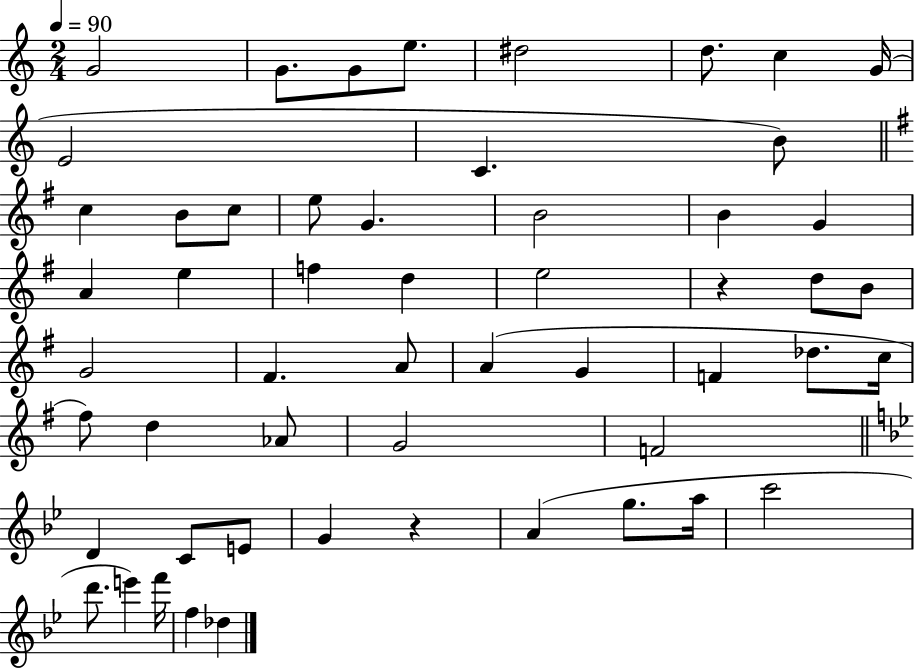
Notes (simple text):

G4/h G4/e. G4/e E5/e. D#5/h D5/e. C5/q G4/s E4/h C4/q. B4/e C5/q B4/e C5/e E5/e G4/q. B4/h B4/q G4/q A4/q E5/q F5/q D5/q E5/h R/q D5/e B4/e G4/h F#4/q. A4/e A4/q G4/q F4/q Db5/e. C5/s F#5/e D5/q Ab4/e G4/h F4/h D4/q C4/e E4/e G4/q R/q A4/q G5/e. A5/s C6/h D6/e. E6/q F6/s F5/q Db5/q